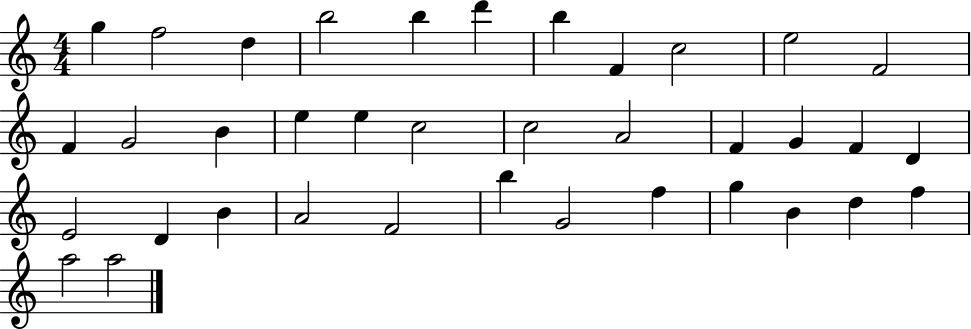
G5/q F5/h D5/q B5/h B5/q D6/q B5/q F4/q C5/h E5/h F4/h F4/q G4/h B4/q E5/q E5/q C5/h C5/h A4/h F4/q G4/q F4/q D4/q E4/h D4/q B4/q A4/h F4/h B5/q G4/h F5/q G5/q B4/q D5/q F5/q A5/h A5/h